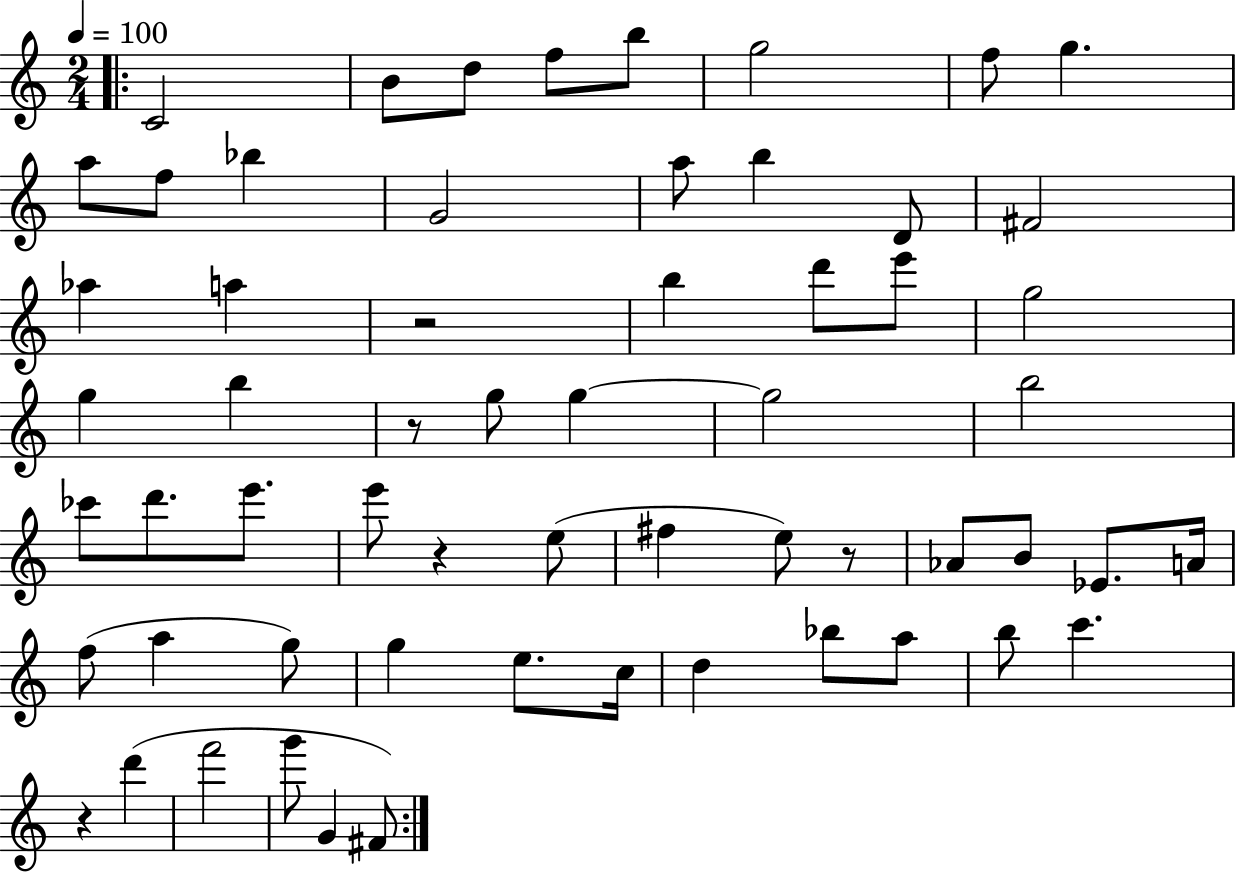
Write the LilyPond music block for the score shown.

{
  \clef treble
  \numericTimeSignature
  \time 2/4
  \key c \major
  \tempo 4 = 100
  \repeat volta 2 { \bar ".|:" c'2 | b'8 d''8 f''8 b''8 | g''2 | f''8 g''4. | \break a''8 f''8 bes''4 | g'2 | a''8 b''4 d'8 | fis'2 | \break aes''4 a''4 | r2 | b''4 d'''8 e'''8 | g''2 | \break g''4 b''4 | r8 g''8 g''4~ | g''2 | b''2 | \break ces'''8 d'''8. e'''8. | e'''8 r4 e''8( | fis''4 e''8) r8 | aes'8 b'8 ees'8. a'16 | \break f''8( a''4 g''8) | g''4 e''8. c''16 | d''4 bes''8 a''8 | b''8 c'''4. | \break r4 d'''4( | f'''2 | g'''8 g'4 fis'8) | }
}